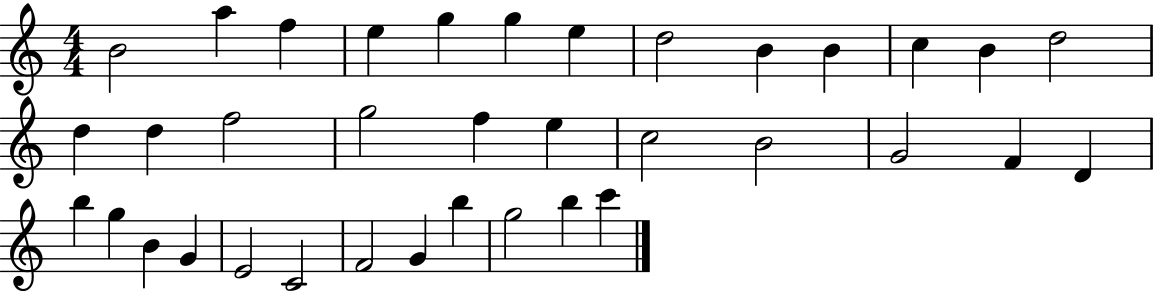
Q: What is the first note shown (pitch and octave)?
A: B4